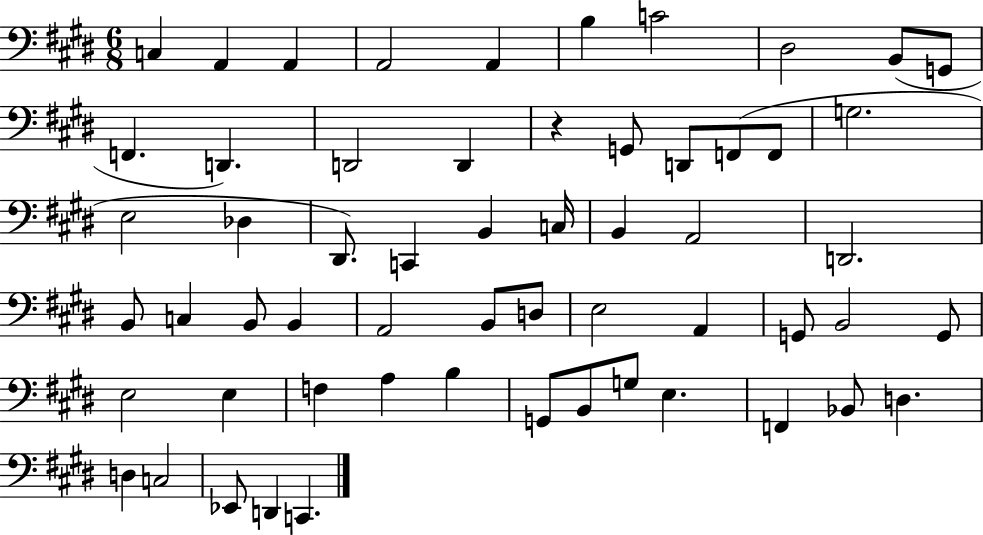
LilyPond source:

{
  \clef bass
  \numericTimeSignature
  \time 6/8
  \key e \major
  c4 a,4 a,4 | a,2 a,4 | b4 c'2 | dis2 b,8( g,8 | \break f,4. d,4.) | d,2 d,4 | r4 g,8 d,8 f,8( f,8 | g2. | \break e2 des4 | dis,8.) c,4 b,4 c16 | b,4 a,2 | d,2. | \break b,8 c4 b,8 b,4 | a,2 b,8 d8 | e2 a,4 | g,8 b,2 g,8 | \break e2 e4 | f4 a4 b4 | g,8 b,8 g8 e4. | f,4 bes,8 d4. | \break d4 c2 | ees,8 d,4 c,4. | \bar "|."
}